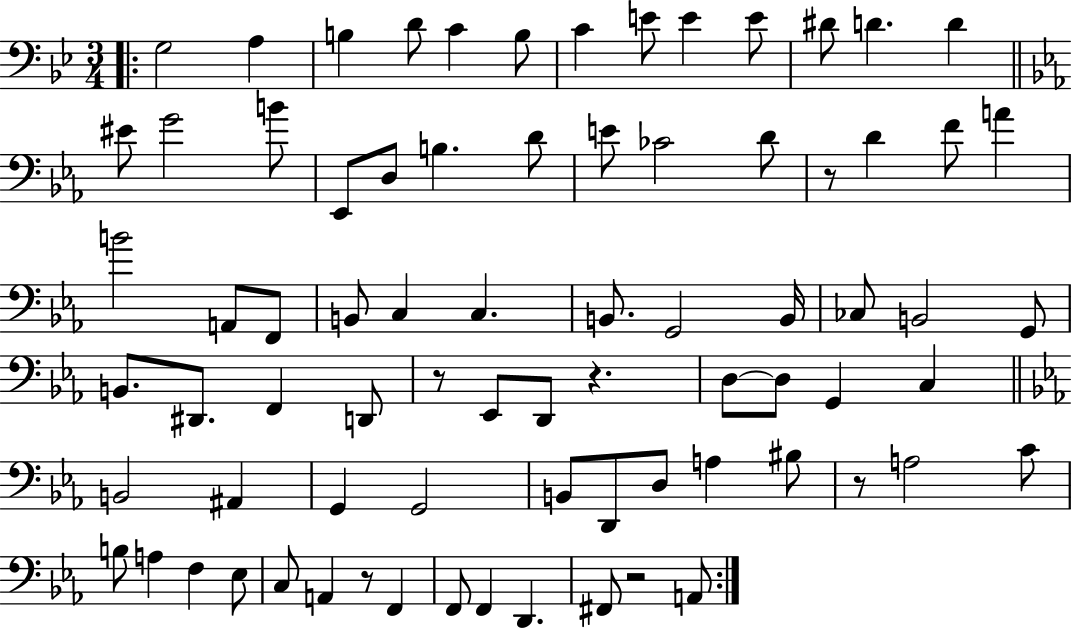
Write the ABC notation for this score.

X:1
T:
M:3/4
L:1/8
K:Bb clef=bass
|: G,4 A,2 | =B,2 D C2 =B, | C2 =E =E2 =E | ^D =D3 =D2 ||
K:Eb clef=bass
^E G4 =B | E,, D, =B,3 D | =E _C4 D | z D2 F =A2 |
=B4 =A,, F,, | =B,, C,2 C,3 | =B,,3/2 G,,4 =B,,/2 | _C, =B,,4 G,, |
=B,,3/2 ^D,,3/2 F,,2 =D,, | z E,, D,, z3 | D,- D, G,,2 C,2 ||
K:Cm clef=bass
=B,,4 ^A,,2 | G,,2 G,,4 | =B,, D,, D, =A,2 ^B, | z =A,4 C |
=B, =A,2 F,2 E, | C, =A,,2 z F,,2 | F,, F,,2 D,,3 | ^F,, z4 =A,, :|